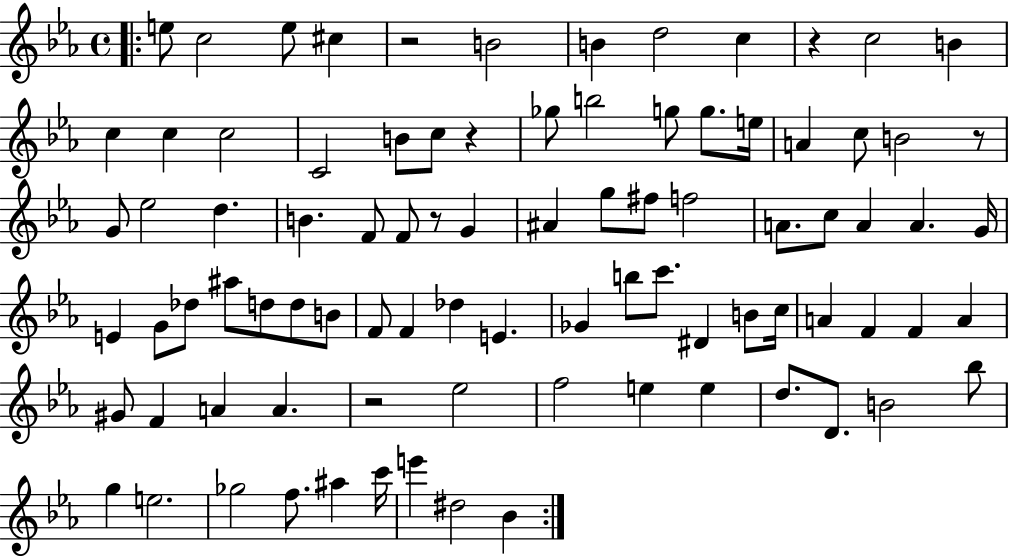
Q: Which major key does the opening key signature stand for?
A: Eb major